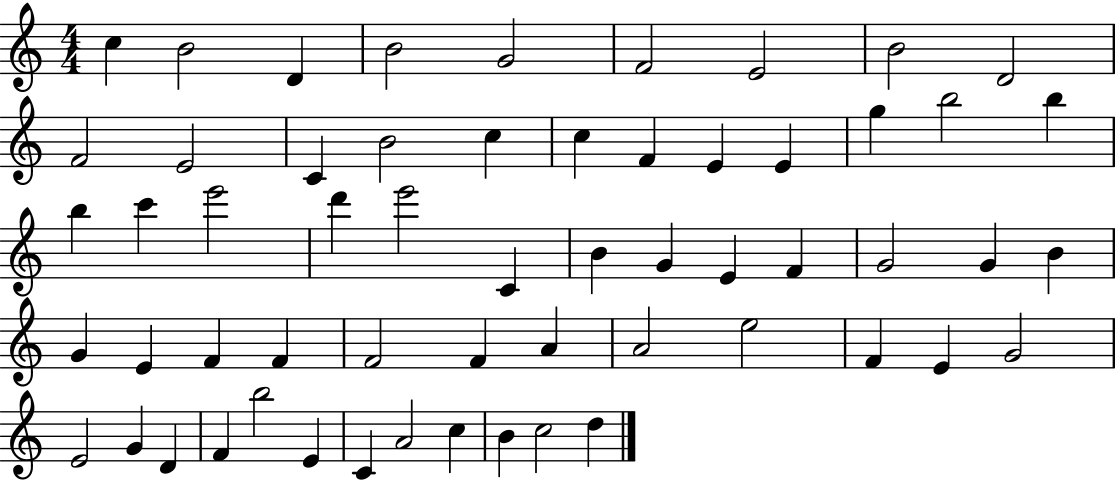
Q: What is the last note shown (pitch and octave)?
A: D5